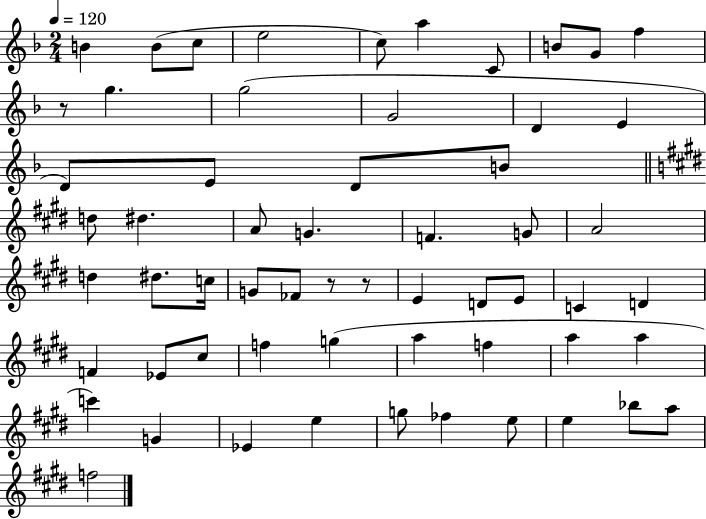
X:1
T:
M:2/4
L:1/8
Q:1/4=120
K:F
=B2 (=B c | e4 | c) a2 C | =B G f2 |
z g3 | (g4 | G4 | D2 E2 |
D) E D =B ||
K:E
=d ^d3 | A =G3 | =F3 =G | A4 |
=d2 ^d3/2 =c/2 | =G _F z z | E2 =D E | =C2 =D2 |
=F2 _E c | =f2 (=g2 | a2 =f2 | a2 a2 |
=c'2) =G2 | _E2 =e2 | =g _f2 e | e2 _b a |
=f4 |]